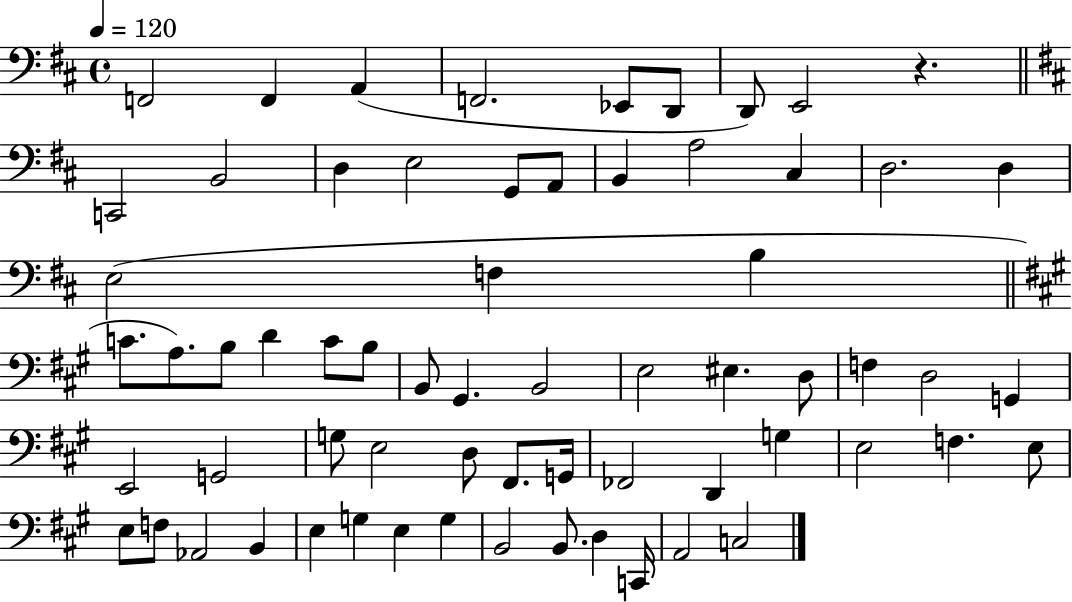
X:1
T:
M:C
L:1/8
Q:1/4=120
K:D clef=bass
=F,,4 =F,,2 (A,,2 | =F,,6 _E,, D,, | D,,) E,,4 z3 ||
K:D clef=bass
=C,,4 B,,4 | D,2 E,4 G,, A,, | B,,2 A,4 C,2 | D,6 D,2 |
(E,4 =F,2 B,2 ||
K:A clef=bass
=C3/2 A,3/2) B, D2 =C B, | B,, G,,3 B,,4 | E,4 ^E,3 D, | =F,2 D,4 =G,,2 |
E,,4 =G,,4 | =G, E,4 D, F,,3/2 =G,,/2 | _F,,4 D,,2 =G,2 | E,4 =F,3 E, |
E, =F, _A,,4 B,,2 | E,2 =G,2 E,2 =G,2 | B,,4 B,,3/2 D,2 =C,,/2 | A,,4 =C,4 |]